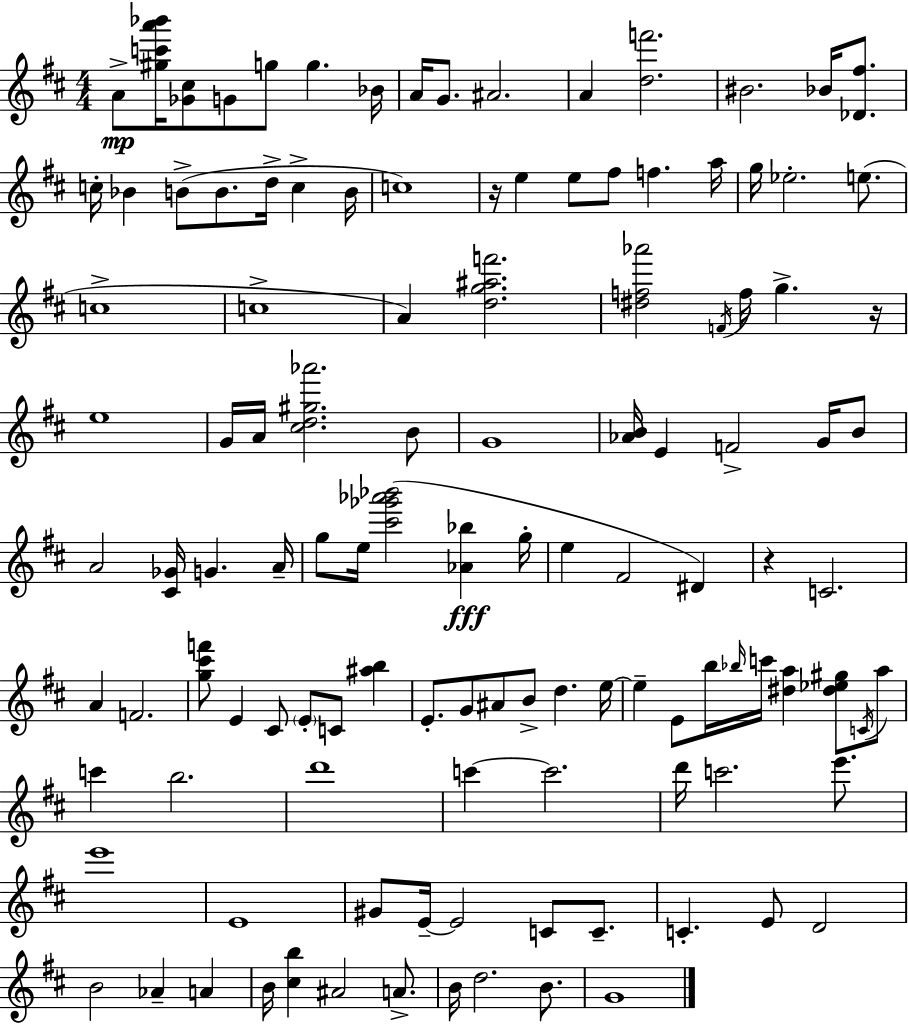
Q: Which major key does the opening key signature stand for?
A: D major